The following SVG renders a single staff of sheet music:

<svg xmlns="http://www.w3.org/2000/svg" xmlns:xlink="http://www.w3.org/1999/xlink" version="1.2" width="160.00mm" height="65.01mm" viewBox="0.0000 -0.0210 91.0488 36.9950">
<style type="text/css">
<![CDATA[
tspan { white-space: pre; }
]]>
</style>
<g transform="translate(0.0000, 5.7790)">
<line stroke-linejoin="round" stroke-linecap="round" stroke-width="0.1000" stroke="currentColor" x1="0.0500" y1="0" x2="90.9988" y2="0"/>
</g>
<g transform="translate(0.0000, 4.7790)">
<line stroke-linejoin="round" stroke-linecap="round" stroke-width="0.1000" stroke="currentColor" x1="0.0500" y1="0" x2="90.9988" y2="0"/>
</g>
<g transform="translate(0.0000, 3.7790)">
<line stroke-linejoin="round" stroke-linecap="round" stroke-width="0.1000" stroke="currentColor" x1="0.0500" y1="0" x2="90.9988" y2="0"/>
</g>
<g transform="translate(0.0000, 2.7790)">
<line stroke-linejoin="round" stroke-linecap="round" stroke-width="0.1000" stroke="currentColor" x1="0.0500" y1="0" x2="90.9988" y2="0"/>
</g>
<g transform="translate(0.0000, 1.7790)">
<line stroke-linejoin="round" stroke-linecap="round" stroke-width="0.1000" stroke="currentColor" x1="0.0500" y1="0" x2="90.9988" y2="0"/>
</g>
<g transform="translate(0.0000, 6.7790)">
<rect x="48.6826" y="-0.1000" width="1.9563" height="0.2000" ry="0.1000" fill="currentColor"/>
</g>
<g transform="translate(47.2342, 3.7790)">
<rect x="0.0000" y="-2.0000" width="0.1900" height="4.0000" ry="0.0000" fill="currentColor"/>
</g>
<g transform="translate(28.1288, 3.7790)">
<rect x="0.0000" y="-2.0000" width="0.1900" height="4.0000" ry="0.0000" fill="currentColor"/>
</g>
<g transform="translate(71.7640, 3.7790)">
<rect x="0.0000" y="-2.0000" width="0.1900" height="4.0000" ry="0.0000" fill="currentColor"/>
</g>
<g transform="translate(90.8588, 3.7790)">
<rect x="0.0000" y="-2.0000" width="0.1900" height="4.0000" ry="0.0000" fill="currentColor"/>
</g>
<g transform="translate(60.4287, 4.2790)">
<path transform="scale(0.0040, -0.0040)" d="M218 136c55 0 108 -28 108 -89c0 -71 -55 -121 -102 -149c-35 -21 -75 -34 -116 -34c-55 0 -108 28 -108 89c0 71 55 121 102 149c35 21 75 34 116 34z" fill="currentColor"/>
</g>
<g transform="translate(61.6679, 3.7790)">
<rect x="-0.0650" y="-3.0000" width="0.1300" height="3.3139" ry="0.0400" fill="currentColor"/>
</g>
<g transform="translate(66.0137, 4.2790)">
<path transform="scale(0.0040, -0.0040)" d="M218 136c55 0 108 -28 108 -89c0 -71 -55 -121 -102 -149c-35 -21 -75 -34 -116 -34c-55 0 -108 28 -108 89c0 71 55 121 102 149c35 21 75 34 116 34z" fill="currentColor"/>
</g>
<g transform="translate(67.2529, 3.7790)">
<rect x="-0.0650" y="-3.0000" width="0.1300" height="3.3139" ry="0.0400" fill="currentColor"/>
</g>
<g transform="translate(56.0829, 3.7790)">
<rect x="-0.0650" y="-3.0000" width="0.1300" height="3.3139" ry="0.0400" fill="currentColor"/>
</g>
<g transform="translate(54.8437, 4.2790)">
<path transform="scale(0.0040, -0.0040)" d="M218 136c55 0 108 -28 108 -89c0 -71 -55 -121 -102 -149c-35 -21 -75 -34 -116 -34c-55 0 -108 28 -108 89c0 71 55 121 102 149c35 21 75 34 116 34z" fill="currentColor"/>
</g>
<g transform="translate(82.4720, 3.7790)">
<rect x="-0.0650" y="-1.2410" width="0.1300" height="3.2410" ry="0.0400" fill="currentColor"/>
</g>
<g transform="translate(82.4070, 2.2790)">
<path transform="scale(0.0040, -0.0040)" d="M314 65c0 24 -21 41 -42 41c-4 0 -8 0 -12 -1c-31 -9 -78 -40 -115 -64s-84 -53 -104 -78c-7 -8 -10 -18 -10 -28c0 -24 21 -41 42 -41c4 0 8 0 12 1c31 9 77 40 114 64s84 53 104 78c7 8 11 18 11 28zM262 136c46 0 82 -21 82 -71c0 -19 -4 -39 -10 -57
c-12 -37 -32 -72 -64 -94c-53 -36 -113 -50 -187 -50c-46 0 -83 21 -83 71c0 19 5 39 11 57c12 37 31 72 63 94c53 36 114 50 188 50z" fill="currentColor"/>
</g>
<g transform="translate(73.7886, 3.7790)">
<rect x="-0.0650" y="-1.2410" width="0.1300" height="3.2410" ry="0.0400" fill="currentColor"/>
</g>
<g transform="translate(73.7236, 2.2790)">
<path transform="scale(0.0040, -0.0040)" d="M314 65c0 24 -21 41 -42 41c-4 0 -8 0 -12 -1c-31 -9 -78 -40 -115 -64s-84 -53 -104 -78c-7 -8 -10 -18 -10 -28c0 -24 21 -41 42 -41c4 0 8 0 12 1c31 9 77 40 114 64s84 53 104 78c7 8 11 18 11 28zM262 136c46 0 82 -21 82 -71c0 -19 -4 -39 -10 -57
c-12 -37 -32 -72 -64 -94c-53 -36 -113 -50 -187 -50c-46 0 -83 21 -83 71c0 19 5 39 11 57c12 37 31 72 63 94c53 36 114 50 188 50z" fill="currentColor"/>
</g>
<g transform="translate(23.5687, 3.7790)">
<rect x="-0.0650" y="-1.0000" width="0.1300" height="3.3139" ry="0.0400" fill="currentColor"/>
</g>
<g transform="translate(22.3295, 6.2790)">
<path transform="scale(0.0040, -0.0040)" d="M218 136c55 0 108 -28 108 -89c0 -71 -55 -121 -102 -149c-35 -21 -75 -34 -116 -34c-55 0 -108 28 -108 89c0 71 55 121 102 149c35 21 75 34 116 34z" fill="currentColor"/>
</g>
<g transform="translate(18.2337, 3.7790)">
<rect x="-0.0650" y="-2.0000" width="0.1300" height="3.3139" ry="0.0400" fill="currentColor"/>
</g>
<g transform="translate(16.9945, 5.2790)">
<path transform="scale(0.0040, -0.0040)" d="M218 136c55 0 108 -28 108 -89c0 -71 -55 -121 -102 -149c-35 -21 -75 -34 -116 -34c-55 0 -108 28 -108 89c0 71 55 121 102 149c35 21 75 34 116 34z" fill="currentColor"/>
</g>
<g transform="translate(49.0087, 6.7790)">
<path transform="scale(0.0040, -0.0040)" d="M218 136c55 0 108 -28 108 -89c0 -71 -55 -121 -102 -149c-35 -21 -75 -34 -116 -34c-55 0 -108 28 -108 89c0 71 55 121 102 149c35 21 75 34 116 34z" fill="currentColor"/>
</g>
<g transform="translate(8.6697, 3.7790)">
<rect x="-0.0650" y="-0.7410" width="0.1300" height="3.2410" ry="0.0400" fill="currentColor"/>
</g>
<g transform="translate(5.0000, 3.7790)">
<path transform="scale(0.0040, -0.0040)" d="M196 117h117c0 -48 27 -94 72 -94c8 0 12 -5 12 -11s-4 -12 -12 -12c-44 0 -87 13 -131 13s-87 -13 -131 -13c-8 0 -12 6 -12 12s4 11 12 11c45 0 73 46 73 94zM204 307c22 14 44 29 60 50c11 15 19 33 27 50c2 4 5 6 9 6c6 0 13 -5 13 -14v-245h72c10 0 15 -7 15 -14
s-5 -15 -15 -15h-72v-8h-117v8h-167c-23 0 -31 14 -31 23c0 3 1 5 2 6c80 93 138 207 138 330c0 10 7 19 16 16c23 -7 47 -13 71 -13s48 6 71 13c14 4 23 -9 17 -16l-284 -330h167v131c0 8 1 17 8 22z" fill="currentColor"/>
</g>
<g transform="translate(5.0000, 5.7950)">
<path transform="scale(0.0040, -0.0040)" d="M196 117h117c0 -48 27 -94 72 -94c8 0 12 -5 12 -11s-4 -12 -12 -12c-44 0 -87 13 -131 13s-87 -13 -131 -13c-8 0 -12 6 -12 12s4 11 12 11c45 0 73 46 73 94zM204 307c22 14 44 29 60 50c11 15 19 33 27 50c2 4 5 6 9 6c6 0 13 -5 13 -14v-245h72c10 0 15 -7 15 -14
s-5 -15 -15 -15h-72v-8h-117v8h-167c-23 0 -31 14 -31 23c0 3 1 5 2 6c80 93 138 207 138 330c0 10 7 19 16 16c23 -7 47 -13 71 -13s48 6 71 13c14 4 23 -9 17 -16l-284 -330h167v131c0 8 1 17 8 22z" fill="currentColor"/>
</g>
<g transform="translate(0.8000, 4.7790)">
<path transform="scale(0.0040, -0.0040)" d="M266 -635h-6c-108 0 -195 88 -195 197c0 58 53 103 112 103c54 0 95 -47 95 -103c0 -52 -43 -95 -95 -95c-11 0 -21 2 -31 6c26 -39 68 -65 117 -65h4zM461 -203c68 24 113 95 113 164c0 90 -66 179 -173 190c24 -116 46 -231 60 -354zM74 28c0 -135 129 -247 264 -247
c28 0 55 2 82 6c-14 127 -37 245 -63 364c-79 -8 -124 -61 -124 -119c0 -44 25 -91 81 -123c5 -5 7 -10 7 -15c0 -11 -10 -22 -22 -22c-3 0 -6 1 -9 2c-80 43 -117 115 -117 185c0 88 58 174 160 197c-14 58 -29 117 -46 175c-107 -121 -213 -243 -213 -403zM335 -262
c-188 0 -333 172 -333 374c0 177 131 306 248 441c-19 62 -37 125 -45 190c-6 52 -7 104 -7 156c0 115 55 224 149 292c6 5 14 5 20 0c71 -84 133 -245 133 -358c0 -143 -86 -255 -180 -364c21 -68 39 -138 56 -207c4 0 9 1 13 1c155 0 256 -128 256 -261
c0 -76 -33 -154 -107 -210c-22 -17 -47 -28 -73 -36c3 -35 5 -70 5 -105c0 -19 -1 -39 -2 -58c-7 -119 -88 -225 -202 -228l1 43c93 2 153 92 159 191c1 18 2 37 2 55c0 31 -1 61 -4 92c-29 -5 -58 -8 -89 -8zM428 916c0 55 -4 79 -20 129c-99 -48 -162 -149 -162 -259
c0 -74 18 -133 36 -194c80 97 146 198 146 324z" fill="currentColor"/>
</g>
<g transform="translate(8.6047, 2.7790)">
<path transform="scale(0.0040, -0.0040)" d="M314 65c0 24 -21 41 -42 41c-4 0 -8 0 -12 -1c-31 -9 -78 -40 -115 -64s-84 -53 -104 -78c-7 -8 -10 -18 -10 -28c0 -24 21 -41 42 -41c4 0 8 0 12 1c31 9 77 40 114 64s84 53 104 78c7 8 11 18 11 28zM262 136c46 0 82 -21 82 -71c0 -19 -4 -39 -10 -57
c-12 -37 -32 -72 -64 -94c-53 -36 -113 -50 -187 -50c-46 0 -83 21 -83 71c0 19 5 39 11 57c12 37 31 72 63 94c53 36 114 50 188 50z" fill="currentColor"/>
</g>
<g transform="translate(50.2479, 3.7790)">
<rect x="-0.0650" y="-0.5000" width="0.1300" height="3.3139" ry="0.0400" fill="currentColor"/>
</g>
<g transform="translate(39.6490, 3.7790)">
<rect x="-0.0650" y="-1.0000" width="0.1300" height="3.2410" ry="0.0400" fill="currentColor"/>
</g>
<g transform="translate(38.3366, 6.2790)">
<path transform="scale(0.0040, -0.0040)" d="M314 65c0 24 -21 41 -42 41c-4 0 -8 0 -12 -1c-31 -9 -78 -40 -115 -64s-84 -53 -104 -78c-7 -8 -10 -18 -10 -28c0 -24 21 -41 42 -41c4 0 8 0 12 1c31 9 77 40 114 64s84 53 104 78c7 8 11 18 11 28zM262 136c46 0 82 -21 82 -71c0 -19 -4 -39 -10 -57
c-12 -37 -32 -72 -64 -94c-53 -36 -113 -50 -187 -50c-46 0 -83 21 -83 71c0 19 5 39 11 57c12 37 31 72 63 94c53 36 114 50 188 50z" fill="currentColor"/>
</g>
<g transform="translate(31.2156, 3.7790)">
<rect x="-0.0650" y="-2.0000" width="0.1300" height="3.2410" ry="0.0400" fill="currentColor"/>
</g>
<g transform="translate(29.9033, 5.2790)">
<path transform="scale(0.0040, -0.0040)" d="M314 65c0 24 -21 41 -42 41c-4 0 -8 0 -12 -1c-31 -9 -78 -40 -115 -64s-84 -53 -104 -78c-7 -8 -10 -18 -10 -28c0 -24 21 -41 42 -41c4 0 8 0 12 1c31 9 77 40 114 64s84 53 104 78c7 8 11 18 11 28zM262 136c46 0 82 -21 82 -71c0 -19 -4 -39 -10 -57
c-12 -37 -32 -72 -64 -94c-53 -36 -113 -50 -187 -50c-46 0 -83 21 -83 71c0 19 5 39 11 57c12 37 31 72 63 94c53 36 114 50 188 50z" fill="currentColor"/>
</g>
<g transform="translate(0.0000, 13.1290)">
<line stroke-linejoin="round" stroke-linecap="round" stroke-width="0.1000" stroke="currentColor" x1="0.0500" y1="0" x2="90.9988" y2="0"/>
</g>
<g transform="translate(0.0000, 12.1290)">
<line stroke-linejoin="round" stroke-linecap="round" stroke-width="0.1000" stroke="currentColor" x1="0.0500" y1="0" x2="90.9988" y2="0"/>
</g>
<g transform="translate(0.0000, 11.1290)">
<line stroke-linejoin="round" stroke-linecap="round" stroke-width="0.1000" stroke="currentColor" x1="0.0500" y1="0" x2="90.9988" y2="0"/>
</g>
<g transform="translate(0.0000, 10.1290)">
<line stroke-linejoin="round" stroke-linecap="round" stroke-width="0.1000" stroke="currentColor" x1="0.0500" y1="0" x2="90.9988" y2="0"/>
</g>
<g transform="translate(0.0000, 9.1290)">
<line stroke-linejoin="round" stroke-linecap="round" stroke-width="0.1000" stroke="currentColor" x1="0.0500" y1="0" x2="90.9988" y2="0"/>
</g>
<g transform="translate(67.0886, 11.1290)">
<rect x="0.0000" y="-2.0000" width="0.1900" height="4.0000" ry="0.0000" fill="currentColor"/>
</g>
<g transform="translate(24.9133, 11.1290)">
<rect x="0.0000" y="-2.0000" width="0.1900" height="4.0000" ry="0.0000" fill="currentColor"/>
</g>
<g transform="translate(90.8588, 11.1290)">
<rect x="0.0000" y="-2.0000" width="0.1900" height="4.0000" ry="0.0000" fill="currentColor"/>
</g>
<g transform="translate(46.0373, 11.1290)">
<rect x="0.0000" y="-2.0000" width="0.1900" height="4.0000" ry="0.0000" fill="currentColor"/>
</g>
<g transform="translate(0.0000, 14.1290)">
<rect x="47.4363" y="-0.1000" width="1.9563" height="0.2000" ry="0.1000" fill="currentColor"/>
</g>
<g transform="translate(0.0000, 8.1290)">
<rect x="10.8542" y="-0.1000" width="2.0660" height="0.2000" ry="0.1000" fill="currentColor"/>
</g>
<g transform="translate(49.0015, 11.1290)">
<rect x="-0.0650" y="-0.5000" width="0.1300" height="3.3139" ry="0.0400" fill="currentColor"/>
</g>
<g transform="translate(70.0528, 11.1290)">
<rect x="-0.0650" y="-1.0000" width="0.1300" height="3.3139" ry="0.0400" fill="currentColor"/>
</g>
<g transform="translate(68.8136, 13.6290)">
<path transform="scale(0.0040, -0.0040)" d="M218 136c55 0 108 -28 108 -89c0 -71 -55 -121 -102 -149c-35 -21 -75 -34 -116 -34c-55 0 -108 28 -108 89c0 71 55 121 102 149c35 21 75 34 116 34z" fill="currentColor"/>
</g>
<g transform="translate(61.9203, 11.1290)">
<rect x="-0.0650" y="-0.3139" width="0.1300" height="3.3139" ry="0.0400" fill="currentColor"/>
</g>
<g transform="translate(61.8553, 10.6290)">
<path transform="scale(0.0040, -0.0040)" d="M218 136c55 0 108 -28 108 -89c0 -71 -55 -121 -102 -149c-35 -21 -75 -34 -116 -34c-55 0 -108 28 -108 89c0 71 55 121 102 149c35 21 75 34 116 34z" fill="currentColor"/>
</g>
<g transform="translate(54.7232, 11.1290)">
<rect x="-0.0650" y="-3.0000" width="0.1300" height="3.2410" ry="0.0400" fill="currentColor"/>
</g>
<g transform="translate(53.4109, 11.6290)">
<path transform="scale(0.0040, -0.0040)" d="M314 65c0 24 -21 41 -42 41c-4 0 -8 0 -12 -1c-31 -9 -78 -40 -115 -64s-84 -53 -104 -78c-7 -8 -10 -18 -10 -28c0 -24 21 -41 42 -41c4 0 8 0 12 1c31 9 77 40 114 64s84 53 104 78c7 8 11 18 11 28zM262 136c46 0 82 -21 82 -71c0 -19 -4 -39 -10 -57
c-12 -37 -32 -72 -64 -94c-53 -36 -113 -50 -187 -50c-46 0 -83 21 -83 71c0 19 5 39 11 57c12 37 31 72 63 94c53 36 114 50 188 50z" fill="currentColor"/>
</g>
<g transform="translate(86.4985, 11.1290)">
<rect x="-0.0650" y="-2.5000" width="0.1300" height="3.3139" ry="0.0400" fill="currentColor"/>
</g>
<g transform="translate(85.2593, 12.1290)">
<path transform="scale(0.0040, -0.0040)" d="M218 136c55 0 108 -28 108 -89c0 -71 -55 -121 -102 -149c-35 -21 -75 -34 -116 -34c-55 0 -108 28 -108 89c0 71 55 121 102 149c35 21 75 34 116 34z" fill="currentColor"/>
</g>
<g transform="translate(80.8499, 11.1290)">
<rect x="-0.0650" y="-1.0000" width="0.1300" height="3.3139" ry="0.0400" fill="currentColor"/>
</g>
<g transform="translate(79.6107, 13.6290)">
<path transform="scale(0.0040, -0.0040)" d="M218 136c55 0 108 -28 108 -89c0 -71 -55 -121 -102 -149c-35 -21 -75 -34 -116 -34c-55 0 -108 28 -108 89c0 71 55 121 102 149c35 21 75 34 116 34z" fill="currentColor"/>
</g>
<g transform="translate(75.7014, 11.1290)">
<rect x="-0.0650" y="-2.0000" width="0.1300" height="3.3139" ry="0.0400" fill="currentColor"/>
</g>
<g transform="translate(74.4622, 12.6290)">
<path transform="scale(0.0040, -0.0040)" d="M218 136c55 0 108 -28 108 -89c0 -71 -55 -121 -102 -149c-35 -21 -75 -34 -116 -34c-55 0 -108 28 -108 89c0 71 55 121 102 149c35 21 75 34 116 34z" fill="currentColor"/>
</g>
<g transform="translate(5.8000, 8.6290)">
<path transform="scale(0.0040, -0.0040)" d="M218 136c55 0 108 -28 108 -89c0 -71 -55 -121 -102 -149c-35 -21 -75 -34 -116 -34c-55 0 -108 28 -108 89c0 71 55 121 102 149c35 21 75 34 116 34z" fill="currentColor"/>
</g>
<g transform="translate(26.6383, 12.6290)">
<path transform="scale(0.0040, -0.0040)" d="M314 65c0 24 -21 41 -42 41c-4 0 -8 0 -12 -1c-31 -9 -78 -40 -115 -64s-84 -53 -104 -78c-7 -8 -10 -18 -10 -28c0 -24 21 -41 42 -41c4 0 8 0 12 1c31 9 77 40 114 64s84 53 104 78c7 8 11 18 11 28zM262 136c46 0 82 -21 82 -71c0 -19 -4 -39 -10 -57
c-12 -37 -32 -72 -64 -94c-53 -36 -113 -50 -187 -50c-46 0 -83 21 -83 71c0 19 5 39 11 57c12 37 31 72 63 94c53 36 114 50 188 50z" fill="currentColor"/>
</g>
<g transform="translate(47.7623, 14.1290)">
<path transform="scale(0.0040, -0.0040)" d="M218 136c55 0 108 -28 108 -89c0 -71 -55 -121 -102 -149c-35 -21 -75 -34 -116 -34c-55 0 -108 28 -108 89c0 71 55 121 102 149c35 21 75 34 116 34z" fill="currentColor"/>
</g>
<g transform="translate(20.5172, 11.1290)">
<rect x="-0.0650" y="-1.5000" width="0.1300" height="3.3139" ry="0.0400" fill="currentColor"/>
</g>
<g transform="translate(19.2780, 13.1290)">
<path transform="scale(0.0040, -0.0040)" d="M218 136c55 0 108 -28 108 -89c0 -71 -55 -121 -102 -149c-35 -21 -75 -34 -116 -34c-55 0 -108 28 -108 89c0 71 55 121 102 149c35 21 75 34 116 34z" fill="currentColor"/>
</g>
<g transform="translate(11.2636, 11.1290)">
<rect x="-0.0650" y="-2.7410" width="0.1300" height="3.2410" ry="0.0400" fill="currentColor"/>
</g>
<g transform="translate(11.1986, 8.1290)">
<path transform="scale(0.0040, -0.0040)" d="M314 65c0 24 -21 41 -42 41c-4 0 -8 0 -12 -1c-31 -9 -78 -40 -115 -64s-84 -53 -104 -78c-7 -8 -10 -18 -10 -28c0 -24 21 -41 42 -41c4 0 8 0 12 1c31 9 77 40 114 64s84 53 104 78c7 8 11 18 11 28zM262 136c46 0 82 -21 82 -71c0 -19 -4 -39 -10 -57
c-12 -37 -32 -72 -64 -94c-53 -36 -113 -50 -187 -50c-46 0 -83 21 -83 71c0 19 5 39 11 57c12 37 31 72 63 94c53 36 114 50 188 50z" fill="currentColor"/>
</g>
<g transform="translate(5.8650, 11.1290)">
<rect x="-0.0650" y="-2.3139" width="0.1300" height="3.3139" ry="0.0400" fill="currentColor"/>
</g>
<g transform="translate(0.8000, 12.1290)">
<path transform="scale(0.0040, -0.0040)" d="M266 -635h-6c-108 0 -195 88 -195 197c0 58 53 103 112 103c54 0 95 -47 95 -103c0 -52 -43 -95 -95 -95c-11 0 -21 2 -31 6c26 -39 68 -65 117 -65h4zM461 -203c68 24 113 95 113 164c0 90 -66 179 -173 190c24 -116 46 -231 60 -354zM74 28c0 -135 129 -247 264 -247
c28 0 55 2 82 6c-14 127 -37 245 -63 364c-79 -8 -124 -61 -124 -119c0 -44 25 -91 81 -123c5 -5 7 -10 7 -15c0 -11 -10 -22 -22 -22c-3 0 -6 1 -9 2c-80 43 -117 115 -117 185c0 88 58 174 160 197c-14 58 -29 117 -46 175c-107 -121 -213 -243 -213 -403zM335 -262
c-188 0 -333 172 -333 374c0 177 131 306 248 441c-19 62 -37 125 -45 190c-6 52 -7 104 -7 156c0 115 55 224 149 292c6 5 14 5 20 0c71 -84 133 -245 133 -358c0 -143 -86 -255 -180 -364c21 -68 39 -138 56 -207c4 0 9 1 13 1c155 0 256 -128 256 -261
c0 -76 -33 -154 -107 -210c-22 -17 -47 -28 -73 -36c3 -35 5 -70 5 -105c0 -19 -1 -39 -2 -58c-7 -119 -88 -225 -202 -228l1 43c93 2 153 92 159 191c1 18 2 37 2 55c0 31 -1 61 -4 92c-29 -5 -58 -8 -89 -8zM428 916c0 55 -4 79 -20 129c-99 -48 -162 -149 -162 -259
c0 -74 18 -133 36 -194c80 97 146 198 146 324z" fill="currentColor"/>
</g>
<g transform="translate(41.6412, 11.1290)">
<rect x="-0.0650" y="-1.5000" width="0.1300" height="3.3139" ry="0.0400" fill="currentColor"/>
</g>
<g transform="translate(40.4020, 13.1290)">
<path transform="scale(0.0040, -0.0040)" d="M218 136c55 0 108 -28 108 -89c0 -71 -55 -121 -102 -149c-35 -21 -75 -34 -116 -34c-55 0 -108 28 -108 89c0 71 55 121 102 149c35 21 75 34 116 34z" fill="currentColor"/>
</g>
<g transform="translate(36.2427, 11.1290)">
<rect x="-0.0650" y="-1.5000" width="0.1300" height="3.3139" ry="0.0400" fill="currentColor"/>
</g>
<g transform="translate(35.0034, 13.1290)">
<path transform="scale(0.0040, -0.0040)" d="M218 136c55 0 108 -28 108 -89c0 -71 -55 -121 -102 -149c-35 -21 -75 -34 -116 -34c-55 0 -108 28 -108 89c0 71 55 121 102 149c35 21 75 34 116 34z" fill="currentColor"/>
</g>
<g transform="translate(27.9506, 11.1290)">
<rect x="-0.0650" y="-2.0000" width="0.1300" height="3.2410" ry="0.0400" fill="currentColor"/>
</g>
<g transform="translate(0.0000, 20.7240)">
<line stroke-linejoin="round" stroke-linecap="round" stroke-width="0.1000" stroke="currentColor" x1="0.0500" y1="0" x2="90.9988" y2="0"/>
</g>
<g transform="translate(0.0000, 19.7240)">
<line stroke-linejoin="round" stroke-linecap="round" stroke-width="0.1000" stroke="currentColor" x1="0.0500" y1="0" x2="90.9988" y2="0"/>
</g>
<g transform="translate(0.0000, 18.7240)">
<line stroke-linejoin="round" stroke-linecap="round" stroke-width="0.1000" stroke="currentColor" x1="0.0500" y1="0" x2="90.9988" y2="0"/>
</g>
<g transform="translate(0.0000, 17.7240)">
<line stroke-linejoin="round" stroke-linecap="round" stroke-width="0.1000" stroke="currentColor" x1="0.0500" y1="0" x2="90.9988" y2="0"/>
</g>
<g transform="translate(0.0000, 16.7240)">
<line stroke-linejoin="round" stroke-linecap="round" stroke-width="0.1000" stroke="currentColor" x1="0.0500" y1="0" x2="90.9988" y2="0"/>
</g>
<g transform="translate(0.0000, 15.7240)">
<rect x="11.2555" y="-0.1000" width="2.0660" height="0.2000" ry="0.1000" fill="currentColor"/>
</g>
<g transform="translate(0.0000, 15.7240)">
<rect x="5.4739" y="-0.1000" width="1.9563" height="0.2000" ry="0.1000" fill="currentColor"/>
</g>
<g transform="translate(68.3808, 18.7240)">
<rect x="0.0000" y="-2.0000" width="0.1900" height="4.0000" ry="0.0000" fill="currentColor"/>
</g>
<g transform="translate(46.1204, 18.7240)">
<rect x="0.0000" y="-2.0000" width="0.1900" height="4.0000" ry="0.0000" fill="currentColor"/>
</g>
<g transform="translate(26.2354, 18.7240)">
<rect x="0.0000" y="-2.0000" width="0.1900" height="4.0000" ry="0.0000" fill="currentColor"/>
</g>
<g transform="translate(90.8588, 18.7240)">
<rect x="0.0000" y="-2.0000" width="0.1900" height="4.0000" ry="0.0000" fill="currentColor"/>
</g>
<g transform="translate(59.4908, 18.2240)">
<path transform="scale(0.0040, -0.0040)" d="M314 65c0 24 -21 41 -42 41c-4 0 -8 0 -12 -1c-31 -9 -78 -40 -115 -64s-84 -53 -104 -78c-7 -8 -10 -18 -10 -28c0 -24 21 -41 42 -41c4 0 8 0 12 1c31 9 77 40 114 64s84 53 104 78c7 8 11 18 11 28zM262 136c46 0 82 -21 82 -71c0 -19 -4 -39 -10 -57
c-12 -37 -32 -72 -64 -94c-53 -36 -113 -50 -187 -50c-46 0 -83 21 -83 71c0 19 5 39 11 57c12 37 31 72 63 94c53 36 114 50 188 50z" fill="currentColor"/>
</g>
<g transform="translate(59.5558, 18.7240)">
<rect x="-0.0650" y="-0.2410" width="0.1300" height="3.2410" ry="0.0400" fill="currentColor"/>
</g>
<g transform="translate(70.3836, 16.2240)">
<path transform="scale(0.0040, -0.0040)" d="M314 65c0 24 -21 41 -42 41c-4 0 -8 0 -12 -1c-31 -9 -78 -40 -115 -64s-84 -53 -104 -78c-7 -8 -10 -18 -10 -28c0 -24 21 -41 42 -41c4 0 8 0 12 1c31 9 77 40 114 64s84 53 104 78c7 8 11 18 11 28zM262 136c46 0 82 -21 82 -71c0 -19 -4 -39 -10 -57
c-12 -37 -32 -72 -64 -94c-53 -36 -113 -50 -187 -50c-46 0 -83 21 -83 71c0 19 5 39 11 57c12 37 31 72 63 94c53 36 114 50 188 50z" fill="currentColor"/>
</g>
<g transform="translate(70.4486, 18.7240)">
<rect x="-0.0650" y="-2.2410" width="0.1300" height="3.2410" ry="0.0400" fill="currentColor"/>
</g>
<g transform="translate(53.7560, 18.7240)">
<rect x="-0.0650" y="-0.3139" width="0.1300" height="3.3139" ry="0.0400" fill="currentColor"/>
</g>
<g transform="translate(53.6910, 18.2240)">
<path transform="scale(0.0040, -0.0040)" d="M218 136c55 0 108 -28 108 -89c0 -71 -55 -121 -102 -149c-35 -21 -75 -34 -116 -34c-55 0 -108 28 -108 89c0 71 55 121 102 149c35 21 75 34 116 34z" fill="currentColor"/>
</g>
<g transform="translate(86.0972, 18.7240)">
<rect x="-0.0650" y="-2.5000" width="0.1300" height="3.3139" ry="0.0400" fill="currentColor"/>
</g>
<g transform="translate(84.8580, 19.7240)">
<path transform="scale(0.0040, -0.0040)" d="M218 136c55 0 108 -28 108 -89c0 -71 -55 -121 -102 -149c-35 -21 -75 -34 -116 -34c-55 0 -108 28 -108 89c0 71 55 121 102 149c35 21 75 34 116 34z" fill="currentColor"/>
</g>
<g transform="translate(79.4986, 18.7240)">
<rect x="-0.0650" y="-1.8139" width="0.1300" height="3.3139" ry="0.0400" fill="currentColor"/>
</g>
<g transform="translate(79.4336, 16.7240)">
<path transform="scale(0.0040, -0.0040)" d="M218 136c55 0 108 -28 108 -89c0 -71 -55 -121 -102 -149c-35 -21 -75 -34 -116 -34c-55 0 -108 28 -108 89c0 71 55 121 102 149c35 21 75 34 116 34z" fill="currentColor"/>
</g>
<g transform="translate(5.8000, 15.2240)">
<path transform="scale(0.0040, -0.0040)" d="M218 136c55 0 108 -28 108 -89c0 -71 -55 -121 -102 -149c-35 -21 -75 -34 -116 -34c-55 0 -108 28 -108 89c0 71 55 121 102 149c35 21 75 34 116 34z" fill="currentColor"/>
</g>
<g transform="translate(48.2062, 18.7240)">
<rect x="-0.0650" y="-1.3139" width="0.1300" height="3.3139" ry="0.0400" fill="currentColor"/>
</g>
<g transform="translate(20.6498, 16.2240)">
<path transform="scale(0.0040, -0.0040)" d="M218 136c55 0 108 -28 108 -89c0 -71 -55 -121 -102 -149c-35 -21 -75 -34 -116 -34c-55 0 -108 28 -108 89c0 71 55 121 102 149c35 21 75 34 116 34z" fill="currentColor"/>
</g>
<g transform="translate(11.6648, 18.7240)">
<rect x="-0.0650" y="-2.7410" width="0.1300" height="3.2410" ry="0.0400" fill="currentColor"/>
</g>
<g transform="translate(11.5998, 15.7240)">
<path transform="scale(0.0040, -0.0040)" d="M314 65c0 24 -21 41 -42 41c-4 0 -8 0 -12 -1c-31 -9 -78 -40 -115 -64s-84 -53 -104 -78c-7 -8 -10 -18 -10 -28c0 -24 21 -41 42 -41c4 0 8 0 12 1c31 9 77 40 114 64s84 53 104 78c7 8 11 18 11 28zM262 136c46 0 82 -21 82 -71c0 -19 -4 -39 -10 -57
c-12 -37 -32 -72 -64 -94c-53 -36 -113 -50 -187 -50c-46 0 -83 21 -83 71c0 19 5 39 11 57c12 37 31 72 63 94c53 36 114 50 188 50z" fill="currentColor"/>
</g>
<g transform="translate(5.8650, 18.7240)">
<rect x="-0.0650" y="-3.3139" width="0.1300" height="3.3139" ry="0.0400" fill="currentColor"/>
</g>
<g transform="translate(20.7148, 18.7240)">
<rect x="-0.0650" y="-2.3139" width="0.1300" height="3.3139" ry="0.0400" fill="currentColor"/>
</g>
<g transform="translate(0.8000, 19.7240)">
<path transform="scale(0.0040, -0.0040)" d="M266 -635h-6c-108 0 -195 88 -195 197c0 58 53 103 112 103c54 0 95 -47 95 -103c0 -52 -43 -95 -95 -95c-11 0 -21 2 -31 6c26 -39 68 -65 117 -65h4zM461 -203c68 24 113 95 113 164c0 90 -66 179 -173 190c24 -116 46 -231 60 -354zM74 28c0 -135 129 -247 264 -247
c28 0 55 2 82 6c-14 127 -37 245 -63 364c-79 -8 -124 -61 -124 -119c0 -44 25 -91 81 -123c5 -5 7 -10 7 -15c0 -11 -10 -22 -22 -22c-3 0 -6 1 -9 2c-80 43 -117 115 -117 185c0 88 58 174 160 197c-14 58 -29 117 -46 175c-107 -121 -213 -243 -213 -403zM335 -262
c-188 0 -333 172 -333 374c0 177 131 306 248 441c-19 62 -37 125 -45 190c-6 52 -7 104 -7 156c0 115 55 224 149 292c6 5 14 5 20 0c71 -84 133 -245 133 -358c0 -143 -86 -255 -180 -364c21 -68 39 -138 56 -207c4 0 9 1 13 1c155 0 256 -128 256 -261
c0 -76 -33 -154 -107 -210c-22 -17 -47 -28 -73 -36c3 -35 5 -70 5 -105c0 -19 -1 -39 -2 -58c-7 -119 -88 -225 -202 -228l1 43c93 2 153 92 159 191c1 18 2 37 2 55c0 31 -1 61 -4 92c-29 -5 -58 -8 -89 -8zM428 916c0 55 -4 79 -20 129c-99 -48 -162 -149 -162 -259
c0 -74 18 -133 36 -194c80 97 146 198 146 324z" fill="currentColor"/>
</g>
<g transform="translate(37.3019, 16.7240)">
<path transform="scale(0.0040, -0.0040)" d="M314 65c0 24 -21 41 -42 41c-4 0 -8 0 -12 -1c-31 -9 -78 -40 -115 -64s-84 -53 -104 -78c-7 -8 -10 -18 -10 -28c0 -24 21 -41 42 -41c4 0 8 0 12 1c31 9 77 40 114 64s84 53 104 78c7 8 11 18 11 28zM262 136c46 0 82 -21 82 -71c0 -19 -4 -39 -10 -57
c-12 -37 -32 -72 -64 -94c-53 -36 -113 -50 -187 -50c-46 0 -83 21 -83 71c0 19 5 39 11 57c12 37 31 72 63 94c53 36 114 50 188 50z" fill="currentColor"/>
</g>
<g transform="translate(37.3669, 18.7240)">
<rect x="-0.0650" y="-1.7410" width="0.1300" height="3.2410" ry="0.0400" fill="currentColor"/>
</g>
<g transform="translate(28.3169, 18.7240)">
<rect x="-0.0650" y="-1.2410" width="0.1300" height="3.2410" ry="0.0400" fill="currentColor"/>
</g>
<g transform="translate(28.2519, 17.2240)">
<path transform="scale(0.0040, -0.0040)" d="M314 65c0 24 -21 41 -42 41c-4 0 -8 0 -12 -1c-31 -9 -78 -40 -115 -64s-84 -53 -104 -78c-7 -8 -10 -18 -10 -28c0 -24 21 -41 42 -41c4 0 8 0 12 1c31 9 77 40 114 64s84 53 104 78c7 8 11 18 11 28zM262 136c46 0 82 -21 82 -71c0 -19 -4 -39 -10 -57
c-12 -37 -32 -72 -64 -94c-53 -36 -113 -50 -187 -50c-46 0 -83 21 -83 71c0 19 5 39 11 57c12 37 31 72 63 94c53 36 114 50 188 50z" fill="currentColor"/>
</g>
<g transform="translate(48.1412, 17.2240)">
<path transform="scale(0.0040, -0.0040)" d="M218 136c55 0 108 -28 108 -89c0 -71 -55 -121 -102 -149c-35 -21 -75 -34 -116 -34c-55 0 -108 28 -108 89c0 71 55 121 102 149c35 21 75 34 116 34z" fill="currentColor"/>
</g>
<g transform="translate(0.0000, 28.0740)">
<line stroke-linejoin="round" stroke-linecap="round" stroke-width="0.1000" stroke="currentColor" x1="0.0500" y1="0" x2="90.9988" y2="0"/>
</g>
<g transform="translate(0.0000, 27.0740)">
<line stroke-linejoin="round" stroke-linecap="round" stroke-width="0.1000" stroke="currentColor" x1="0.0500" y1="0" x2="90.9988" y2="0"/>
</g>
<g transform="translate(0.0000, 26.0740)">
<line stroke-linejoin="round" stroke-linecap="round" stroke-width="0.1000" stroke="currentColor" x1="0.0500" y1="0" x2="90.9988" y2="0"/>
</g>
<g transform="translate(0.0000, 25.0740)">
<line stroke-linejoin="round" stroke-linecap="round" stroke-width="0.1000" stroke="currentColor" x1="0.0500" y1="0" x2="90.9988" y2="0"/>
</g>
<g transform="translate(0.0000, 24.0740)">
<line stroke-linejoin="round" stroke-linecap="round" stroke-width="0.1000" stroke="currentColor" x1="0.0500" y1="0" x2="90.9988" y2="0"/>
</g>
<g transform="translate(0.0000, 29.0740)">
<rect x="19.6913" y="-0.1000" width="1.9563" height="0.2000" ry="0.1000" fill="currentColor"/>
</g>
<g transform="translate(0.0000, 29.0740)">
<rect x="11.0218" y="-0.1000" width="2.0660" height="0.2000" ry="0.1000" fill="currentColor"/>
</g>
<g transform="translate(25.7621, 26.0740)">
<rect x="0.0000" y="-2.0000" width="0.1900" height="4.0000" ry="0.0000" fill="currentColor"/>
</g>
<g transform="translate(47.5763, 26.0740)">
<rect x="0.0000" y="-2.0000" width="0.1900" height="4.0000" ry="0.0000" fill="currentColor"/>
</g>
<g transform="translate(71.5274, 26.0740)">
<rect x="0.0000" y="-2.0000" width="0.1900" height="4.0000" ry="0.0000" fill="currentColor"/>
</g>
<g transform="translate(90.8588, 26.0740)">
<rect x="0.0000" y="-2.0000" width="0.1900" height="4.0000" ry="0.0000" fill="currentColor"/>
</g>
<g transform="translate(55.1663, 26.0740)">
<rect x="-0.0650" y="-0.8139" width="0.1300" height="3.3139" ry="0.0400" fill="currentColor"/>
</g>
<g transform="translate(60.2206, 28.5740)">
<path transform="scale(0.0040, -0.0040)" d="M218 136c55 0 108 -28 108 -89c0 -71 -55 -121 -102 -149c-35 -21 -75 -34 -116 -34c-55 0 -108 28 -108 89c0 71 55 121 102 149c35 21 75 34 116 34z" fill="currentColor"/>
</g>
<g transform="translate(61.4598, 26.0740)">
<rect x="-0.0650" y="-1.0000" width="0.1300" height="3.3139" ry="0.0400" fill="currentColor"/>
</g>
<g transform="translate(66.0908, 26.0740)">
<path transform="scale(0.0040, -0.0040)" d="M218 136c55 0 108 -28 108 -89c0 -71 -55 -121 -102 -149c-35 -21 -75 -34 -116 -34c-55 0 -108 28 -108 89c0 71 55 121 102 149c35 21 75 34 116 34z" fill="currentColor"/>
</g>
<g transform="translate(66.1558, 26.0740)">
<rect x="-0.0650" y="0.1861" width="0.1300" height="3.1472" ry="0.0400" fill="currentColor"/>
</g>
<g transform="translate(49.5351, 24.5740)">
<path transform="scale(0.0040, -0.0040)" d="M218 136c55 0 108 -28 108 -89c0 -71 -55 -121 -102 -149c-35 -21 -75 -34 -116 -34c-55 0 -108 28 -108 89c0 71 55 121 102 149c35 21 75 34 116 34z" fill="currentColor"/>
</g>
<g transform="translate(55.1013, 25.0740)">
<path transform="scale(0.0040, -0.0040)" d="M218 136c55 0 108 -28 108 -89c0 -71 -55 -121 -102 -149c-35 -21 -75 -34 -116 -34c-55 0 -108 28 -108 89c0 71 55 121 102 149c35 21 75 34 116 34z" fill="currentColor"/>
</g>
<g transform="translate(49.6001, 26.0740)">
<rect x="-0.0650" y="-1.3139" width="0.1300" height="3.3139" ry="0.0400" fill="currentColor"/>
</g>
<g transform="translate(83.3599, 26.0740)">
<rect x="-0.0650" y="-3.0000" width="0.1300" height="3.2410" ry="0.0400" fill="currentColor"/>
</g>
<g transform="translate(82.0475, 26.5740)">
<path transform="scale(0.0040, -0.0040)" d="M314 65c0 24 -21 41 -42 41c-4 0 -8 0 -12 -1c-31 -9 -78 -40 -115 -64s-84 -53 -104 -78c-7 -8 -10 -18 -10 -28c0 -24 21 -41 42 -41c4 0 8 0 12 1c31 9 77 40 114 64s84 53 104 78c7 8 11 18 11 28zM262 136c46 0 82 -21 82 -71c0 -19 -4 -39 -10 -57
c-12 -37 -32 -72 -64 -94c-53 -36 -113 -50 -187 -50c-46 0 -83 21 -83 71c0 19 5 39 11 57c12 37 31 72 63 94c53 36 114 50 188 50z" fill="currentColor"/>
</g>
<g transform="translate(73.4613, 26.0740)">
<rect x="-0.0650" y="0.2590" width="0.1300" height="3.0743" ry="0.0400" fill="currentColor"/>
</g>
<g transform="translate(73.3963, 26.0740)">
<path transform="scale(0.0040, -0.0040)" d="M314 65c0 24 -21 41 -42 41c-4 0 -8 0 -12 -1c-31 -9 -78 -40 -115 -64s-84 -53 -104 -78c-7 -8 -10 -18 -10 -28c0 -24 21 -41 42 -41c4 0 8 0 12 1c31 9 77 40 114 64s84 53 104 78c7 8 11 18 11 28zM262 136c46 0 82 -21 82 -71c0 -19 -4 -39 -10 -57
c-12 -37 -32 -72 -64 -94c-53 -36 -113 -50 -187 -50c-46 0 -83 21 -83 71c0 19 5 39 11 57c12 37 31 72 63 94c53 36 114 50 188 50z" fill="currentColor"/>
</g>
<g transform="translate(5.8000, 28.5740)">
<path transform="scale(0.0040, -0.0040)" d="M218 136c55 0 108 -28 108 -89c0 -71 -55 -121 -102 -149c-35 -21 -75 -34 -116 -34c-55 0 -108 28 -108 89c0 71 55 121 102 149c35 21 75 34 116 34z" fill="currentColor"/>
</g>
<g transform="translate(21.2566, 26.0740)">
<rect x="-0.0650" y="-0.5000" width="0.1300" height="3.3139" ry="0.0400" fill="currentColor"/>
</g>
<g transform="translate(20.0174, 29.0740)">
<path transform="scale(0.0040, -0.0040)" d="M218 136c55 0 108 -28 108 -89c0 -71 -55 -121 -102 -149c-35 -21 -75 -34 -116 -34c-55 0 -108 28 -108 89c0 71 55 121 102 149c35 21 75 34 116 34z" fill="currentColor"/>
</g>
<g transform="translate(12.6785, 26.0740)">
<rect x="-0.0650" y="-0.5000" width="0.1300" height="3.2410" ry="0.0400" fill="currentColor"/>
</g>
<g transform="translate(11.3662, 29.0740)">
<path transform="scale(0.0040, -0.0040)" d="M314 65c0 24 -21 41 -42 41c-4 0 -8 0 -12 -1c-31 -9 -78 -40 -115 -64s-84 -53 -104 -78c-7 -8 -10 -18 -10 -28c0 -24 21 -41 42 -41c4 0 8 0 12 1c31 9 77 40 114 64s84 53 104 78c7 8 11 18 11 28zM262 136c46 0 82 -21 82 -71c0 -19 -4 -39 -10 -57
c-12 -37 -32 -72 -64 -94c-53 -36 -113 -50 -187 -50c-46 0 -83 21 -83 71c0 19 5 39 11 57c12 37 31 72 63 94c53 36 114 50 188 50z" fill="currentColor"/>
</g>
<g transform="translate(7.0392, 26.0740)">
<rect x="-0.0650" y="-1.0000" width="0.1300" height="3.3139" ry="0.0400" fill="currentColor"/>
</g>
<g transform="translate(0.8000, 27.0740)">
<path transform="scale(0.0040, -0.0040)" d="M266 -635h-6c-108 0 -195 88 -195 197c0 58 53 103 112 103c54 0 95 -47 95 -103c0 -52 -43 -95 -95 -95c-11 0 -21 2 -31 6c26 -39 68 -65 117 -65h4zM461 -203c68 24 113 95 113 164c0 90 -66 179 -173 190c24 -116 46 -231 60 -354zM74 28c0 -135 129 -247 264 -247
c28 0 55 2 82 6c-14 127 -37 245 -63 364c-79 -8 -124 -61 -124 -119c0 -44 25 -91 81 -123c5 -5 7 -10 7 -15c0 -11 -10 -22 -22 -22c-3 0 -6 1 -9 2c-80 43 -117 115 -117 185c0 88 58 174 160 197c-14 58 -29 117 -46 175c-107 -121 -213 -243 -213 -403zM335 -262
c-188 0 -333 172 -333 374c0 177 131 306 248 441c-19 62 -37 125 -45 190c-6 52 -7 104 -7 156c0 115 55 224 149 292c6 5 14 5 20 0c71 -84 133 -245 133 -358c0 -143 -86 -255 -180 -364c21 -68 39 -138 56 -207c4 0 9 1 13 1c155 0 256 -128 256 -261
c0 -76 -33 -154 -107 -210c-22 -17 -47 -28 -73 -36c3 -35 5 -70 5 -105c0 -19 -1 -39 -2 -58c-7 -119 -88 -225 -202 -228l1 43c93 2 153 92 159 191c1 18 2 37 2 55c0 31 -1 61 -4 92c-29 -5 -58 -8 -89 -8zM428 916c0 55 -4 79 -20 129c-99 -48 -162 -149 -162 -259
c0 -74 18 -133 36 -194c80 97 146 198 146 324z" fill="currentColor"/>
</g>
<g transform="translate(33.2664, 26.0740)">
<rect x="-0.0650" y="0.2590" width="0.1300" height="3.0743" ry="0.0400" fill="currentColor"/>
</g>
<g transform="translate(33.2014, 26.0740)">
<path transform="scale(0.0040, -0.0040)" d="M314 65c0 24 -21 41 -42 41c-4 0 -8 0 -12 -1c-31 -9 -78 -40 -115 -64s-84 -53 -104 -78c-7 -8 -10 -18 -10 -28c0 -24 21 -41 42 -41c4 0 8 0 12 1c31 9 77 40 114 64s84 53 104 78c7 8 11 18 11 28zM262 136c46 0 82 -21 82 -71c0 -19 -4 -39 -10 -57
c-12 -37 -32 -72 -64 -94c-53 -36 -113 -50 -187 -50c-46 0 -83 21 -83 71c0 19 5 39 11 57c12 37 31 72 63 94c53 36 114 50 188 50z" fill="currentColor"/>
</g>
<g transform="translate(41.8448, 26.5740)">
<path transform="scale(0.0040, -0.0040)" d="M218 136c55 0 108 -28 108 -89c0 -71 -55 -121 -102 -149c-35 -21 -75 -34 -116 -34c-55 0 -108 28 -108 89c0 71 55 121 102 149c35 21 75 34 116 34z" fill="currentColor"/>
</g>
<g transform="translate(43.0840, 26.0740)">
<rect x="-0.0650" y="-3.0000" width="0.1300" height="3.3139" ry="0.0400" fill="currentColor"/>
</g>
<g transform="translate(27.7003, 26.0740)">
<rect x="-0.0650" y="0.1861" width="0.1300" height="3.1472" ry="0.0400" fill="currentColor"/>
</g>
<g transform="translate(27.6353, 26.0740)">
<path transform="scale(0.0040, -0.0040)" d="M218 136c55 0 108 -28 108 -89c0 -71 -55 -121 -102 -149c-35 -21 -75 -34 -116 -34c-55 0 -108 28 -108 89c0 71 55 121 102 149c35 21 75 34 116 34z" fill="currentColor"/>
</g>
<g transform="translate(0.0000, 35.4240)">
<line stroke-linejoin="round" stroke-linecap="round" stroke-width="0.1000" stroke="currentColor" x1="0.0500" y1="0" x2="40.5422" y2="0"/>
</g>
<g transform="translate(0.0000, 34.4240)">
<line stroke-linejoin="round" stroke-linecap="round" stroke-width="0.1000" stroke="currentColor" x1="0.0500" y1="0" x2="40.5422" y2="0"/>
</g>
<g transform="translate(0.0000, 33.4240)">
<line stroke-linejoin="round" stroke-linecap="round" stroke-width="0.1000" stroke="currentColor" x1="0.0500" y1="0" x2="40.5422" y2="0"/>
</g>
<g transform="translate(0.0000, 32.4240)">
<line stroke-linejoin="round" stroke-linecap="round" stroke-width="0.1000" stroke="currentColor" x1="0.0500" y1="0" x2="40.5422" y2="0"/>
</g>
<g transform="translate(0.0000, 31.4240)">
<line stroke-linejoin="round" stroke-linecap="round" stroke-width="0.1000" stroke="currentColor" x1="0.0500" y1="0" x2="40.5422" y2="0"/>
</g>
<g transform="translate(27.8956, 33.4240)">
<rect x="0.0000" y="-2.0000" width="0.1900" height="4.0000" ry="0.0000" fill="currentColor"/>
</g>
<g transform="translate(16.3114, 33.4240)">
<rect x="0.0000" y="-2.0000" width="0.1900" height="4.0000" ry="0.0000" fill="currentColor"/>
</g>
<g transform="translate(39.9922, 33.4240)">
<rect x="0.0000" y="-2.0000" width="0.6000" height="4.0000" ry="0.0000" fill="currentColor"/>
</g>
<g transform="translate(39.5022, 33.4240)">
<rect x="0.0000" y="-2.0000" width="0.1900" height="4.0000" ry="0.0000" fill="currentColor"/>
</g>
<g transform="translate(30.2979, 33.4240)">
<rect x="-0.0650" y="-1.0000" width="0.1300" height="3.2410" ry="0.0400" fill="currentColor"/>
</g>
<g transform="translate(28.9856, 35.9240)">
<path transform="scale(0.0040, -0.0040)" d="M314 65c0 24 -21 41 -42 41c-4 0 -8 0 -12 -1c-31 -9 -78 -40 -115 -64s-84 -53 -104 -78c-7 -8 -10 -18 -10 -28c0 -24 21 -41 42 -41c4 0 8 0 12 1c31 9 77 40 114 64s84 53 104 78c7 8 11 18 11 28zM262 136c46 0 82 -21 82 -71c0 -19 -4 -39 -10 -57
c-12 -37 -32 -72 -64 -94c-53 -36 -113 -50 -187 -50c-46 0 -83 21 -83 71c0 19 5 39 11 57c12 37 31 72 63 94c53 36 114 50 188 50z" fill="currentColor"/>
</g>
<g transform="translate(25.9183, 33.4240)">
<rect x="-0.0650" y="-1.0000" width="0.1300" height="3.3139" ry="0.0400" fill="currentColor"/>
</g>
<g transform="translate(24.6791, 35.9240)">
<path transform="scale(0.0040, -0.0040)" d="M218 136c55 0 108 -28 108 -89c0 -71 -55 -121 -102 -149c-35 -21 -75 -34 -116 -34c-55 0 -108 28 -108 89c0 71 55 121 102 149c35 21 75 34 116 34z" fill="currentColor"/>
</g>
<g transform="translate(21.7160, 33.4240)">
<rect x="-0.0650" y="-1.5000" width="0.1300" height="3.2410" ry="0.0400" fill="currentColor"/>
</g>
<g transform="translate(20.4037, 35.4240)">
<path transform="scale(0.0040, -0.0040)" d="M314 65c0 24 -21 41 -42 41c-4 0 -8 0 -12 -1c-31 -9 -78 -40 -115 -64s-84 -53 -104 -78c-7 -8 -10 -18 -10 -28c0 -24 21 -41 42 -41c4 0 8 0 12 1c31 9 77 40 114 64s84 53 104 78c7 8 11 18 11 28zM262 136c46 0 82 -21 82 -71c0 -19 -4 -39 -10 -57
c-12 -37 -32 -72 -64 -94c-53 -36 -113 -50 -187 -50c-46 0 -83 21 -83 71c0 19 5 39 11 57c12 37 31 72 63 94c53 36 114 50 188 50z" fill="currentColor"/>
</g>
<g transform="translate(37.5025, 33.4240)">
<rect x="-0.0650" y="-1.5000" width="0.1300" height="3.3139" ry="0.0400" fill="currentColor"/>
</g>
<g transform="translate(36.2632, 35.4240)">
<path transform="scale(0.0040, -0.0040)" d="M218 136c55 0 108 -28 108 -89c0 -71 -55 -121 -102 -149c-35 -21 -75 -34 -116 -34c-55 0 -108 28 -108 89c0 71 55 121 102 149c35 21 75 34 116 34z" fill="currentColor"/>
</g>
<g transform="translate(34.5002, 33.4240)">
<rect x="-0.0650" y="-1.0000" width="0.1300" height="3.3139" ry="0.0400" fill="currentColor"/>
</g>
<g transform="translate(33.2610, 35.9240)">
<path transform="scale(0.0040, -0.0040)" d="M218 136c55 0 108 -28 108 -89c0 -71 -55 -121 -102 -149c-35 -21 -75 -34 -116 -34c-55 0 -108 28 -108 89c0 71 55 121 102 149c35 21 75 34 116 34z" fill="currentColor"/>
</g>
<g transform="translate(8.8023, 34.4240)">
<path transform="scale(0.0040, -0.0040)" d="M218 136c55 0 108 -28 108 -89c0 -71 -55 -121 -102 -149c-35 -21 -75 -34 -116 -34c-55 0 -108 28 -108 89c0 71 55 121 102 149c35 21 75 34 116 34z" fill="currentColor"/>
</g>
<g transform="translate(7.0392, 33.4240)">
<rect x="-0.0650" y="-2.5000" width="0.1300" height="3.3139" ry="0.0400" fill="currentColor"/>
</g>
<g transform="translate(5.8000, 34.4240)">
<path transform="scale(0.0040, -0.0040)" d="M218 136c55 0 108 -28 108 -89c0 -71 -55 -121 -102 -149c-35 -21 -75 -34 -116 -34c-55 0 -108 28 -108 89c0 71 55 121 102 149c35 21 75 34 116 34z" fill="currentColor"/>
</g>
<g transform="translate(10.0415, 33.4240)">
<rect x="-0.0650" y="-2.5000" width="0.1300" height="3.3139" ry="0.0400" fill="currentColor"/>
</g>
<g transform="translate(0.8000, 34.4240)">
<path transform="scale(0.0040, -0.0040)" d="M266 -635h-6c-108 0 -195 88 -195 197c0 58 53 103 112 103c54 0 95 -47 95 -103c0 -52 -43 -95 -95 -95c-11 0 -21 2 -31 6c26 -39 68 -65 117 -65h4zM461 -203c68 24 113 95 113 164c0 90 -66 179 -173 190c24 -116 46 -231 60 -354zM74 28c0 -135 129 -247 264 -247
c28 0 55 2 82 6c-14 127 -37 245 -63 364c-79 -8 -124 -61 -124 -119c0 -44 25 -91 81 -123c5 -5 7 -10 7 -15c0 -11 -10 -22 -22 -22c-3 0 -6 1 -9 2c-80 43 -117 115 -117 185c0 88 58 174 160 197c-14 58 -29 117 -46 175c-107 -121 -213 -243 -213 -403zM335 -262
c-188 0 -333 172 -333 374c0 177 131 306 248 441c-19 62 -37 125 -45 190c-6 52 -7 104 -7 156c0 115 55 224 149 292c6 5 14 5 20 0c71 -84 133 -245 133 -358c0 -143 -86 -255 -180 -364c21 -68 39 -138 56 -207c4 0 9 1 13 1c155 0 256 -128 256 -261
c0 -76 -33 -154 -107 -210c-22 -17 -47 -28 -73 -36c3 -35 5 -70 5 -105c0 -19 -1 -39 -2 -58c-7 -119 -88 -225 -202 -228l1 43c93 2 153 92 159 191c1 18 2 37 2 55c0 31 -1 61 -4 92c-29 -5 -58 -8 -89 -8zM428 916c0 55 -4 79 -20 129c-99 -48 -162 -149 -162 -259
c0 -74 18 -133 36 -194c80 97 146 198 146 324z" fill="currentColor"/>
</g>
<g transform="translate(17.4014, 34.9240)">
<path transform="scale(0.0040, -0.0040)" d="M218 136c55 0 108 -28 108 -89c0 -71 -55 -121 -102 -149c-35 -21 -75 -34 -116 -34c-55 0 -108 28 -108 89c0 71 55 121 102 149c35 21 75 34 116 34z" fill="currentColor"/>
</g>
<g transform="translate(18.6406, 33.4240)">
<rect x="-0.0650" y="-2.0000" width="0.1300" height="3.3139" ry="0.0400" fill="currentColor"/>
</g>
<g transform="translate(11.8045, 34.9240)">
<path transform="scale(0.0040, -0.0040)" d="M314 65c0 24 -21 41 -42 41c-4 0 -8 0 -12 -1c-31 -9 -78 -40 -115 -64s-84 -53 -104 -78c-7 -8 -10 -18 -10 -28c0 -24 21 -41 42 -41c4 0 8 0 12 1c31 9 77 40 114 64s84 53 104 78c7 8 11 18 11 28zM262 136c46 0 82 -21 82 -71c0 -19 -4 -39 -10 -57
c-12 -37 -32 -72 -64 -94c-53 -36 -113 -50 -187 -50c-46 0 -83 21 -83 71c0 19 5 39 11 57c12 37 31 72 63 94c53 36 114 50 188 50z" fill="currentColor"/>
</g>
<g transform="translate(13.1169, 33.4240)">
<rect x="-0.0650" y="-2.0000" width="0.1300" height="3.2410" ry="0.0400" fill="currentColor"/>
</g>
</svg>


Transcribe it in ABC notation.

X:1
T:
M:4/4
L:1/8
K:C
d4 F2 D2 | F4 D4 | C2 A2 A2 A2 | e4 e4 |
g2 a4 E2 | F4 E2 E2 | C2 A4 c2 | D2 F2 D2 G2 |
b2 a4 g2 | e4 f4 | e2 c2 c4 | g4 f2 G2 |
D2 C4 C2 | B2 B4 A2 | e2 d2 D2 B2 | B4 A4 |
G2 G2 F4 | F2 E4 D2 | D4 D2 E2 |]